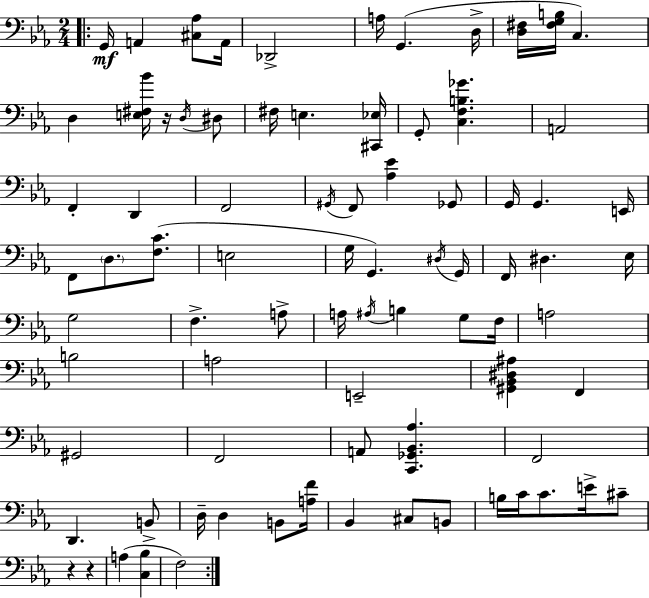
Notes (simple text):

G2/s A2/q [C#3,Ab3]/e A2/s Db2/h A3/s G2/q. D3/s [D3,F#3]/s [F#3,G3,B3]/s C3/q. D3/q [E3,F#3,Bb4]/s R/s {D3/s} D#3/e F#3/s E3/q. [C#2,Eb3]/s G2/e [C3,F3,B3,Gb4]/q. A2/h F2/q D2/q F2/h {G#2/s} F2/e [Ab3,Eb4]/q Gb2/e G2/s G2/q. E2/s F2/e D3/e. [F3,C4]/e. E3/h G3/s G2/q. {D#3/s} G2/s F2/s D#3/q. Eb3/s G3/h F3/q. A3/e A3/s {A#3/s} B3/q G3/e F3/s A3/h B3/h A3/h E2/h [G#2,Bb2,D#3,A#3]/q F2/q G#2/h F2/h A2/e [C2,Gb2,Bb2,Ab3]/q. F2/h D2/q. B2/e D3/s D3/q B2/e [A3,F4]/s Bb2/q C#3/e B2/e B3/s C4/s C4/e. E4/s C#4/e R/q R/q A3/q [C3,Bb3]/q F3/h